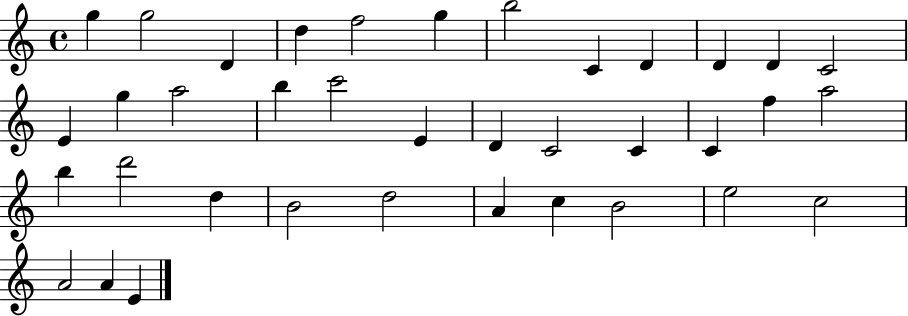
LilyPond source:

{
  \clef treble
  \time 4/4
  \defaultTimeSignature
  \key c \major
  g''4 g''2 d'4 | d''4 f''2 g''4 | b''2 c'4 d'4 | d'4 d'4 c'2 | \break e'4 g''4 a''2 | b''4 c'''2 e'4 | d'4 c'2 c'4 | c'4 f''4 a''2 | \break b''4 d'''2 d''4 | b'2 d''2 | a'4 c''4 b'2 | e''2 c''2 | \break a'2 a'4 e'4 | \bar "|."
}